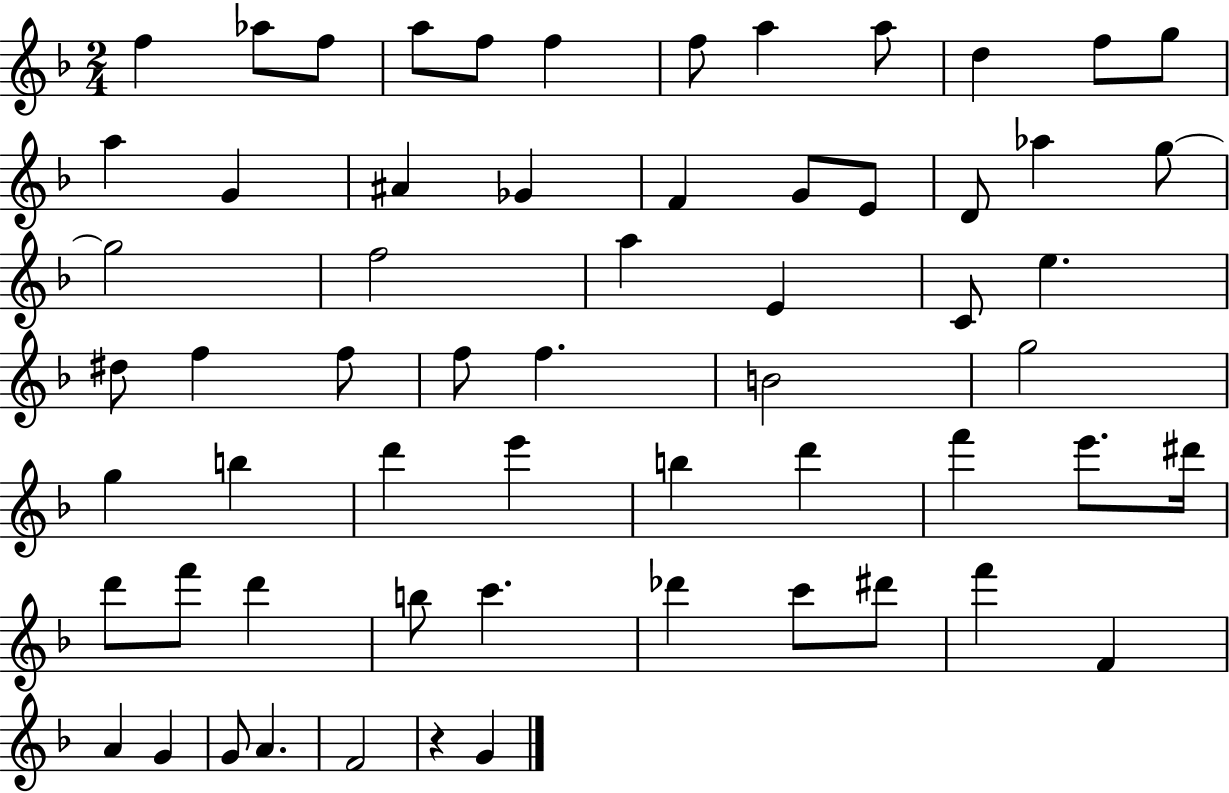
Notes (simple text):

F5/q Ab5/e F5/e A5/e F5/e F5/q F5/e A5/q A5/e D5/q F5/e G5/e A5/q G4/q A#4/q Gb4/q F4/q G4/e E4/e D4/e Ab5/q G5/e G5/h F5/h A5/q E4/q C4/e E5/q. D#5/e F5/q F5/e F5/e F5/q. B4/h G5/h G5/q B5/q D6/q E6/q B5/q D6/q F6/q E6/e. D#6/s D6/e F6/e D6/q B5/e C6/q. Db6/q C6/e D#6/e F6/q F4/q A4/q G4/q G4/e A4/q. F4/h R/q G4/q